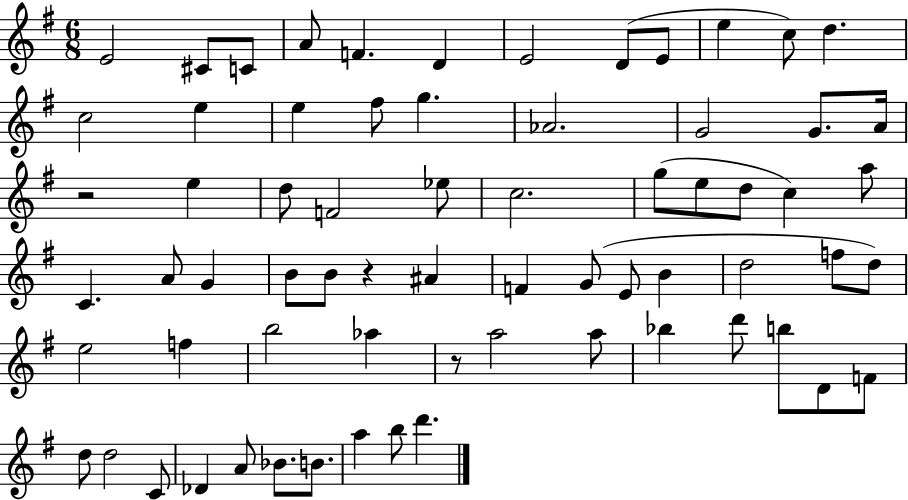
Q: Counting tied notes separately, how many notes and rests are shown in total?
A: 68